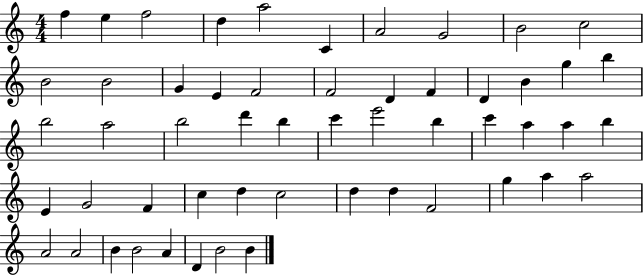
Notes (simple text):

F5/q E5/q F5/h D5/q A5/h C4/q A4/h G4/h B4/h C5/h B4/h B4/h G4/q E4/q F4/h F4/h D4/q F4/q D4/q B4/q G5/q B5/q B5/h A5/h B5/h D6/q B5/q C6/q E6/h B5/q C6/q A5/q A5/q B5/q E4/q G4/h F4/q C5/q D5/q C5/h D5/q D5/q F4/h G5/q A5/q A5/h A4/h A4/h B4/q B4/h A4/q D4/q B4/h B4/q